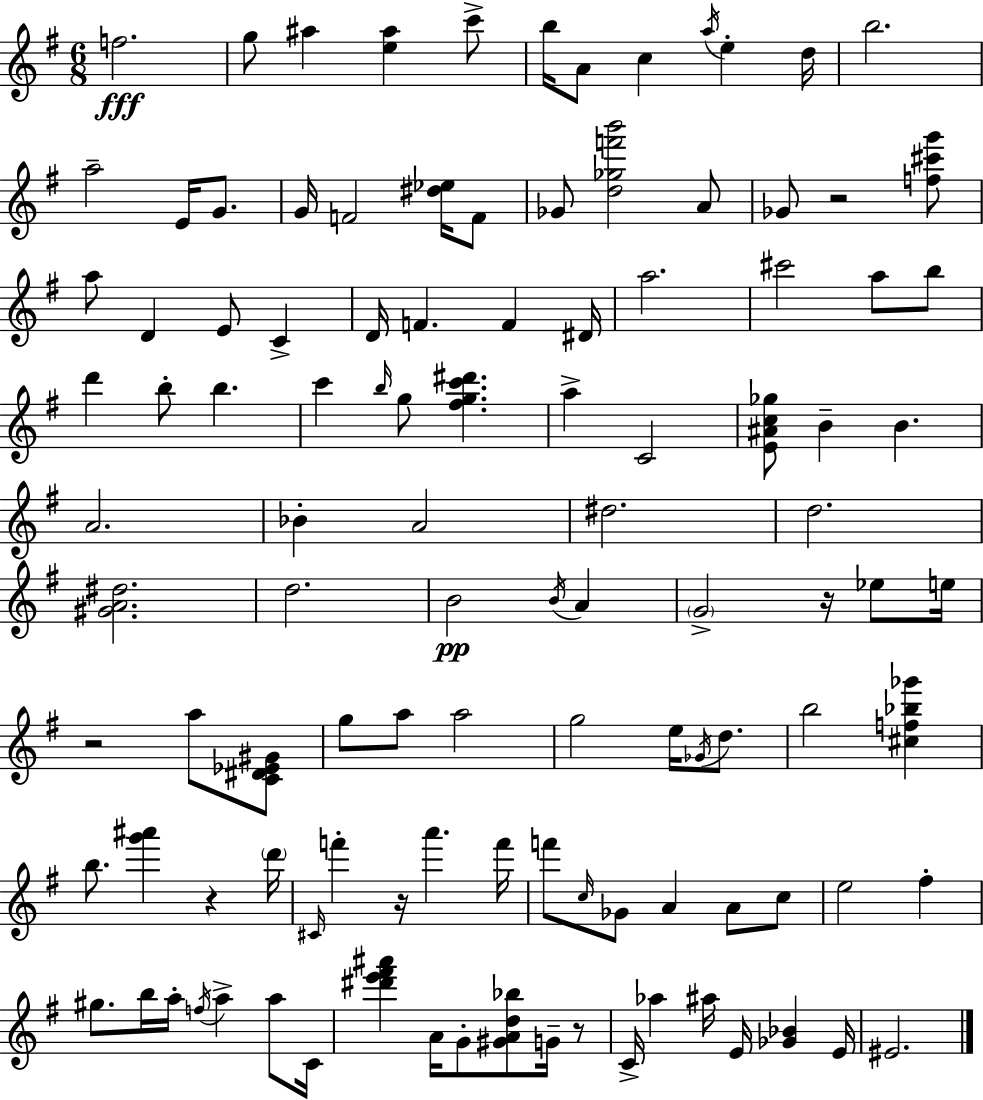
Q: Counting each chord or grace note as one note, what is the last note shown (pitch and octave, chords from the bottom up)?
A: E#4